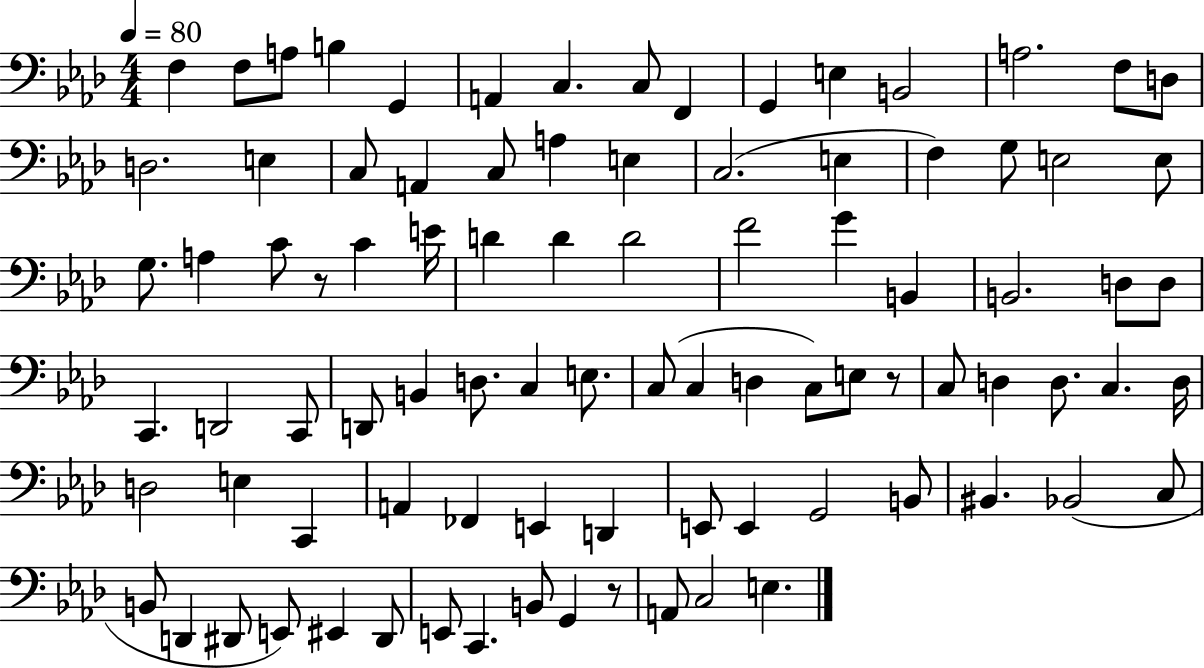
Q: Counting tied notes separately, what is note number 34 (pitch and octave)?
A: D4